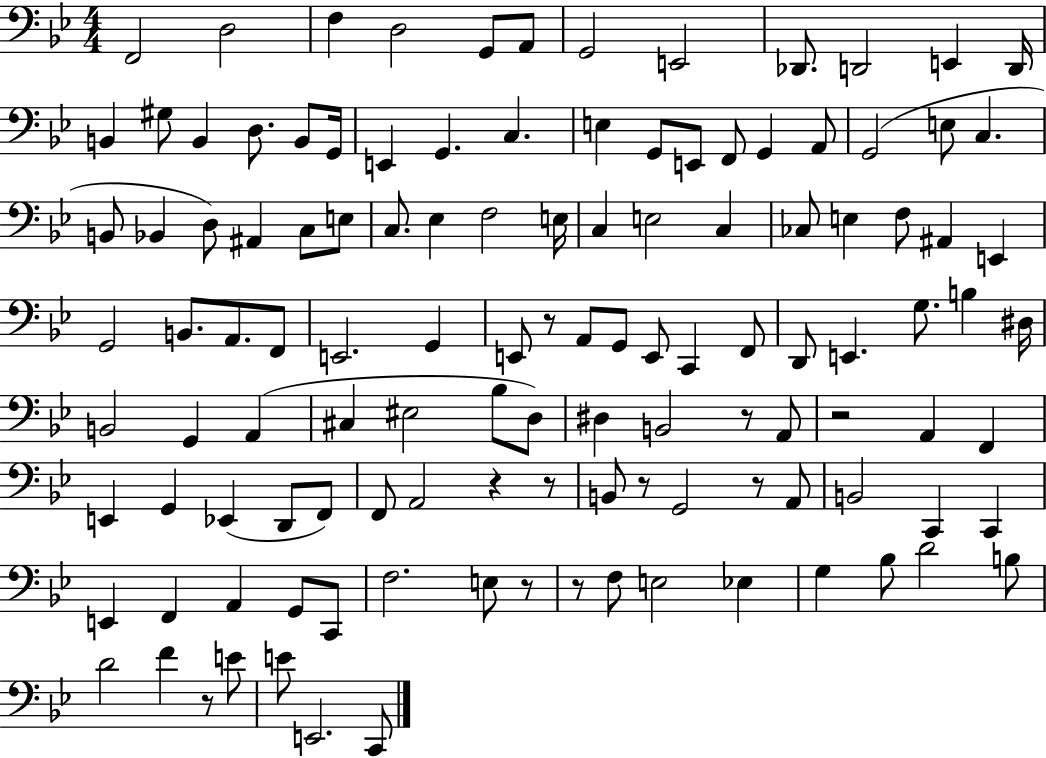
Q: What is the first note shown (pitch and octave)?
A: F2